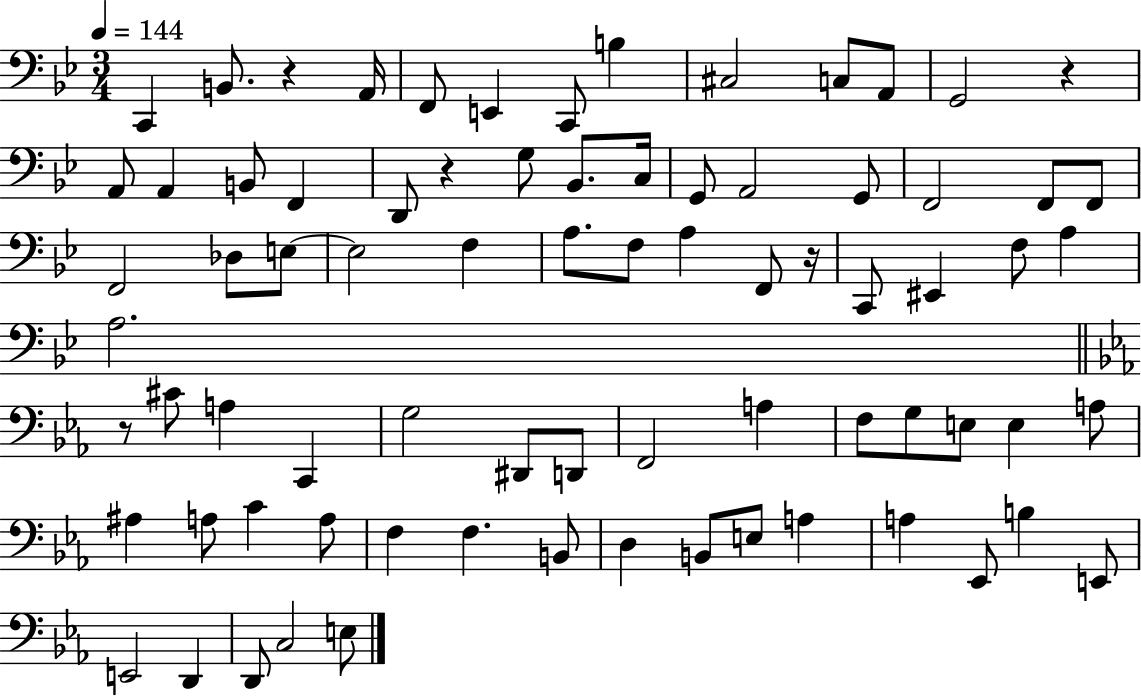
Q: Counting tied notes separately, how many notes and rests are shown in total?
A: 77